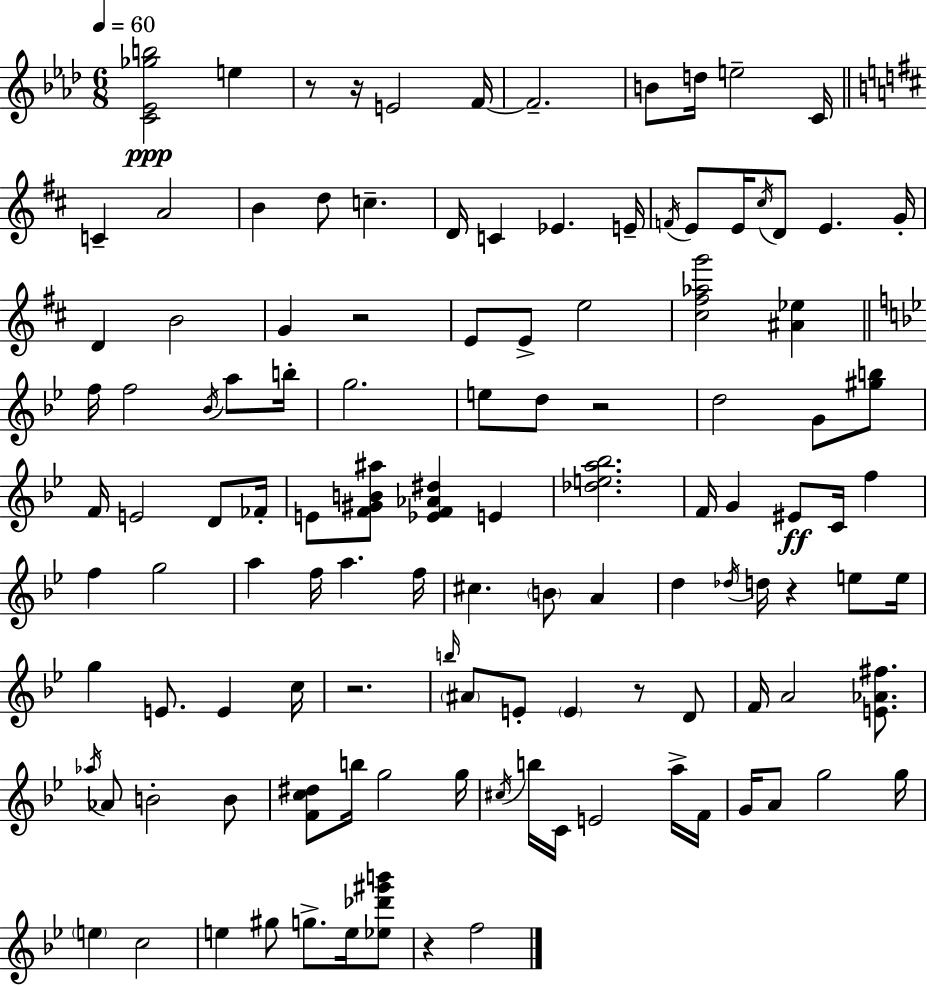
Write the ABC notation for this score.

X:1
T:
M:6/8
L:1/8
Q:1/4=60
K:Ab
!ppp![CE_g=b]4 =e2 | z z/2 =E4 F/2- | !tenuto!F6 | =B =d/2 !tenuto!=e4 C/2 ||
K:Bm
!tenuto!=C2 A4 | B2 d !tenuto!=c3 | D/2 =C2 _E3 !tenuto!=E/2 | {/=F/2} E E/2 {/c/2} D E3 .G/2 |
D2 B4 | G2 z4 | E !accent!E e4 | [cf_ag']4 [^A_e]2 ||
K:Bb
f/2 f4 {/B/2} a .=b/2 | g6 | =e d z4 | d4 G [^g=b] |
F/2 =E4 D ._F/2 | =E [F^G=B^a] [_EF_A^d]2 =E2 | [_d=eab]6 | F/2 G2 !ff!^E C/2 f2 |
f2 g4 | a2 f/2 a3 f/2 | ^c3 =B A2 | d2 {/_d/2} =d/2 z2 =e =e/2 |
g2 =E3/2 =E2 c/2 | z6 | {=b/2} ^A .=E =E2 z D | F/2 A4 [=E_A^f]3/2 |
{/_a/2} _A .=B4 =B | [Fc^d] =b/2 g4 g/2 | {/^c/2} =b/2 =C/2 =E4 !accent!a/2 F/2 | G/2 A g4 g/2 |
=e2 c4 | =e2 ^g !accent!=g3/2 =e/2 [_e_d'^g'=b'] | z2 f4 |]